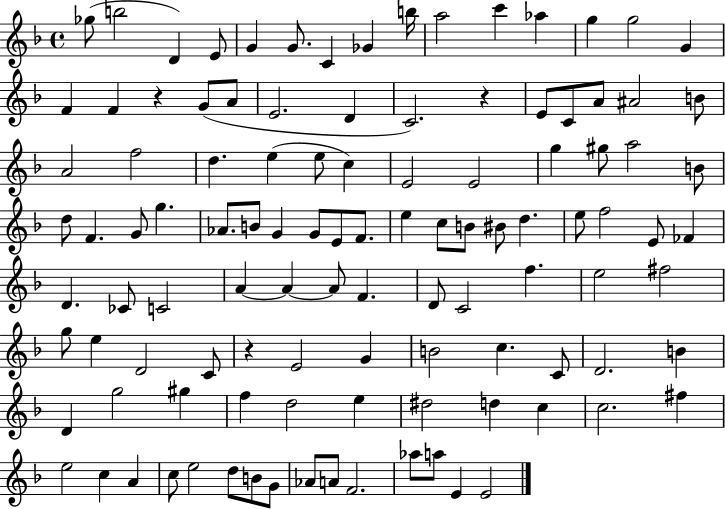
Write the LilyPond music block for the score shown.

{
  \clef treble
  \time 4/4
  \defaultTimeSignature
  \key f \major
  ges''8( b''2 d'4) e'8 | g'4 g'8. c'4 ges'4 b''16 | a''2 c'''4 aes''4 | g''4 g''2 g'4 | \break f'4 f'4 r4 g'8( a'8 | e'2. d'4 | c'2.) r4 | e'8 c'8 a'8 ais'2 b'8 | \break a'2 f''2 | d''4. e''4( e''8 c''4) | e'2 e'2 | g''4 gis''8 a''2 b'8 | \break d''8 f'4. g'8 g''4. | aes'8. b'8 g'4 g'8 e'8 f'8. | e''4 c''8 b'8 bis'8 d''4. | e''8 f''2 e'8 fes'4 | \break d'4. ces'8 c'2 | a'4~ a'4~ a'8 f'4. | d'8 c'2 f''4. | e''2 fis''2 | \break g''8 e''4 d'2 c'8 | r4 e'2 g'4 | b'2 c''4. c'8 | d'2. b'4 | \break d'4 g''2 gis''4 | f''4 d''2 e''4 | dis''2 d''4 c''4 | c''2. fis''4 | \break e''2 c''4 a'4 | c''8 e''2 d''8 b'8 g'8 | aes'8 a'8 f'2. | aes''8 a''8 e'4 e'2 | \break \bar "|."
}